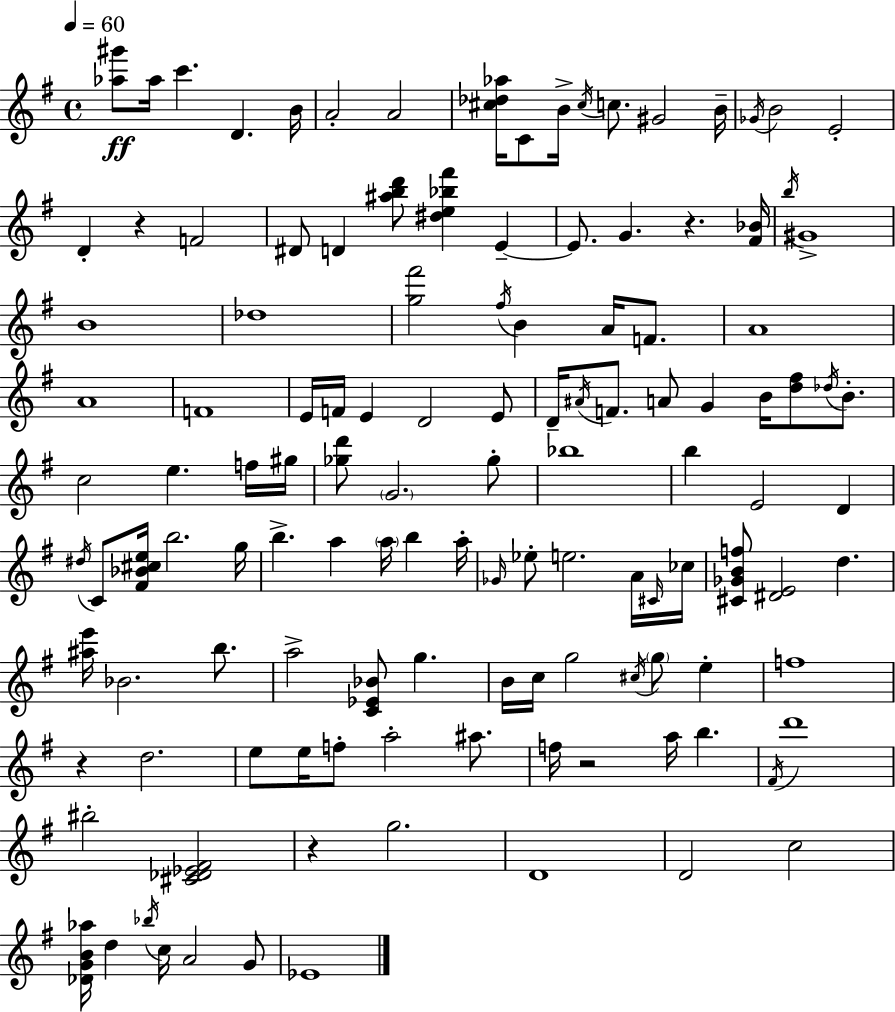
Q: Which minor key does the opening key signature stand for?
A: E minor